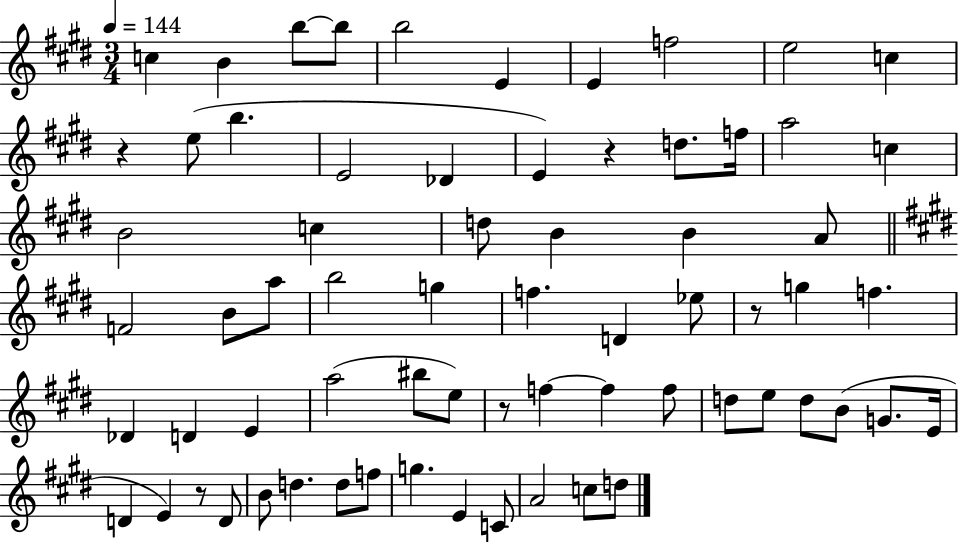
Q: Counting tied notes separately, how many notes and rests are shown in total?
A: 68